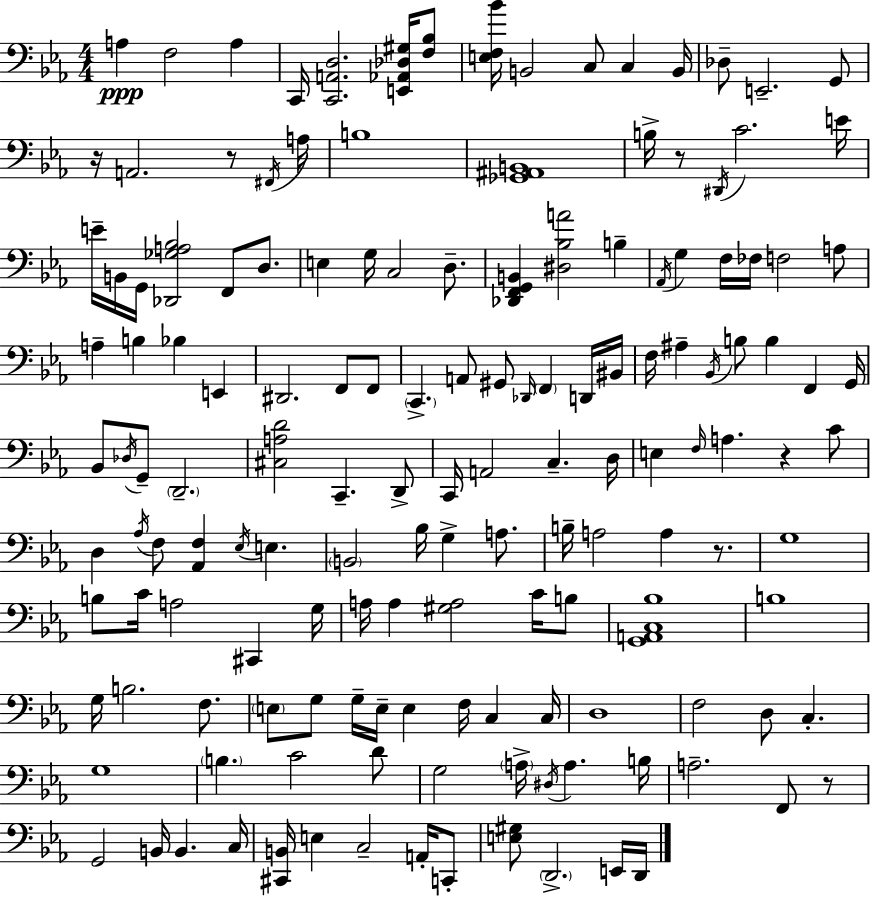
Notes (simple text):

A3/q F3/h A3/q C2/s [C2,A2,D3]/h. [E2,Ab2,Db3,G#3]/s [F3,Bb3]/e [E3,F3,Bb4]/s B2/h C3/e C3/q B2/s Db3/e E2/h. G2/e R/s A2/h. R/e {F#2/s} A3/s B3/w [Gb2,A#2,B2]/w B3/s R/e {D#2/s} C4/h. E4/s E4/s B2/s G2/s [Db2,Gb3,A3,Bb3]/h F2/e D3/e. E3/q G3/s C3/h D3/e. [Db2,F2,G2,B2]/q [D#3,Bb3,A4]/h B3/q {Ab2/s} G3/q F3/s Fb3/s F3/h A3/e A3/q B3/q Bb3/q E2/q D#2/h. F2/e F2/e C2/q. A2/e G#2/e {Db2/s} F2/q D2/s B#2/s F3/s A#3/q {Bb2/s} B3/e B3/q F2/q G2/s Bb2/e {Db3/s} G2/e D2/h. [C#3,A3,D4]/h C2/q. D2/e C2/s A2/h C3/q. D3/s E3/q {F3/s} A3/q. R/q C4/e D3/q {Ab3/s} F3/e [Ab2,F3]/q {Eb3/s} E3/q. B2/h Bb3/s G3/q A3/e. B3/s A3/h A3/q R/e. G3/w B3/e C4/s A3/h C#2/q G3/s A3/s A3/q [G#3,A3]/h C4/s B3/e [G2,A2,C3,Bb3]/w B3/w G3/s B3/h. F3/e. E3/e G3/e G3/s E3/s E3/q F3/s C3/q C3/s D3/w F3/h D3/e C3/q. G3/w B3/q. C4/h D4/e G3/h A3/s {D#3/s} A3/q. B3/s A3/h. F2/e R/e G2/h B2/s B2/q. C3/s [C#2,B2]/s E3/q C3/h A2/s C2/e [E3,G#3]/e D2/h. E2/s D2/s